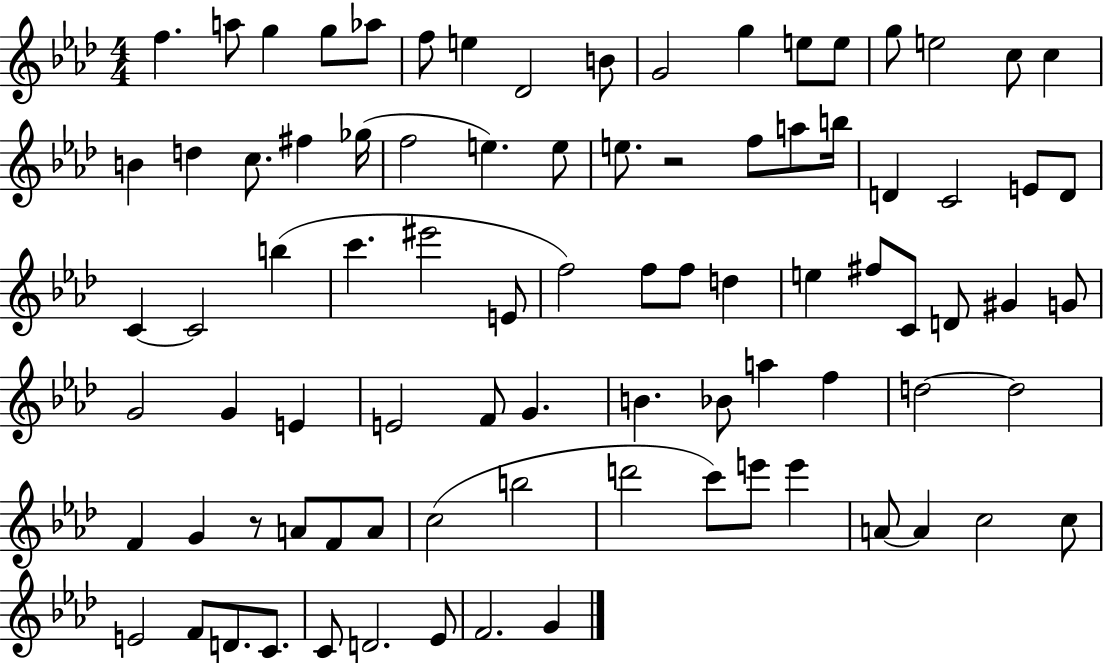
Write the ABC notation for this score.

X:1
T:
M:4/4
L:1/8
K:Ab
f3 =a g2 g _a | f =e2 D4 =B | G4 g2 =e =e | g =e4 c c2 |
=B2 =d2 c3/2 ^f2 (_g/2 | f4 =e3) =e | =e3/2 z4 f =a =b/2 | =D2 C4 =E =D |
C2- C4 (=b2 | c'3 ^e'4 =E | f4) f f =d2 | =e2 ^f C =D ^G2 =G |
G4 G2 =E2 | =E4 F G3 | =B3 _B =a2 f2 | =d4- =d4 |
F2 G2 z =A F =A | (c4 =b4 | =d'4 c') =e' =e'2 | =A- =A2 c4 c |
=E4 F =D3/2 C3/2 | C =D6 E | F6 G2 |]